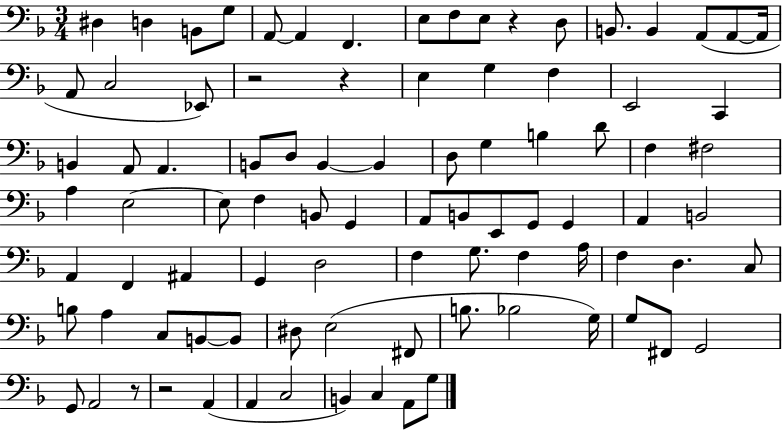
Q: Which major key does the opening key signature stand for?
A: F major